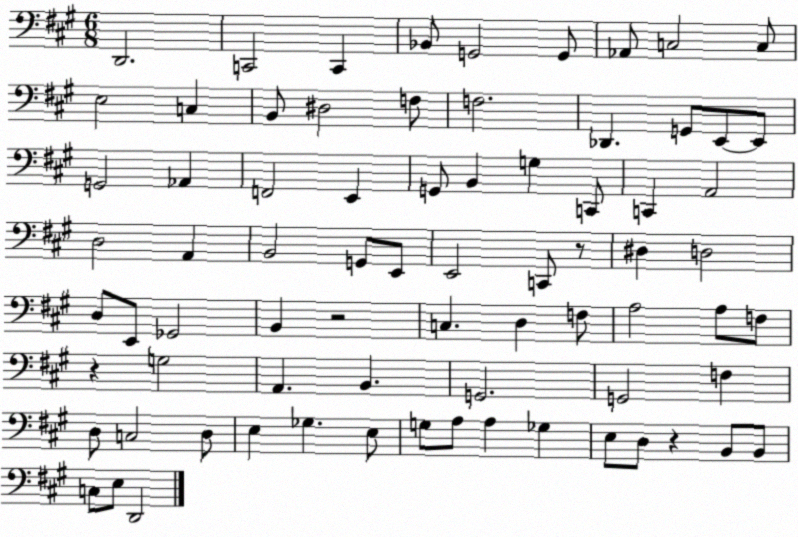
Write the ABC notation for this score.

X:1
T:
M:6/8
L:1/8
K:A clef=bass
D,,6 | =C,,4 =C,,2 | _B,, =G,,4 =G,, | _A,, =C,4 =C, |
E,4 =C,2 | B,, ^D,4 =F, | =F,6 | _D,,3 =G,, E,,- E,, |
=G,,4 _A,,2 | =F,,4 E,,2 | =G,, B,,2 =G,2 =C,, | =C,,2 A,,4 |
D,4 A,,2 | B,,4 =G,, E,, | E,,4 =C,, z | ^D,2 =D,4 |
D, E,, _G,,4 | B,,2 z4 | =C,3 D,2 =F, | A,4 A, =F, |
z2 =G,4 | A,,3 B,,3 | =G,,6 | =G,,4 =F,2 |
D, =C,4 D, | E,2 _G,3 E, | =G, A, A,2 _G,2 | E, D, z2 B,, B,, |
=C, E, D,,4 |]